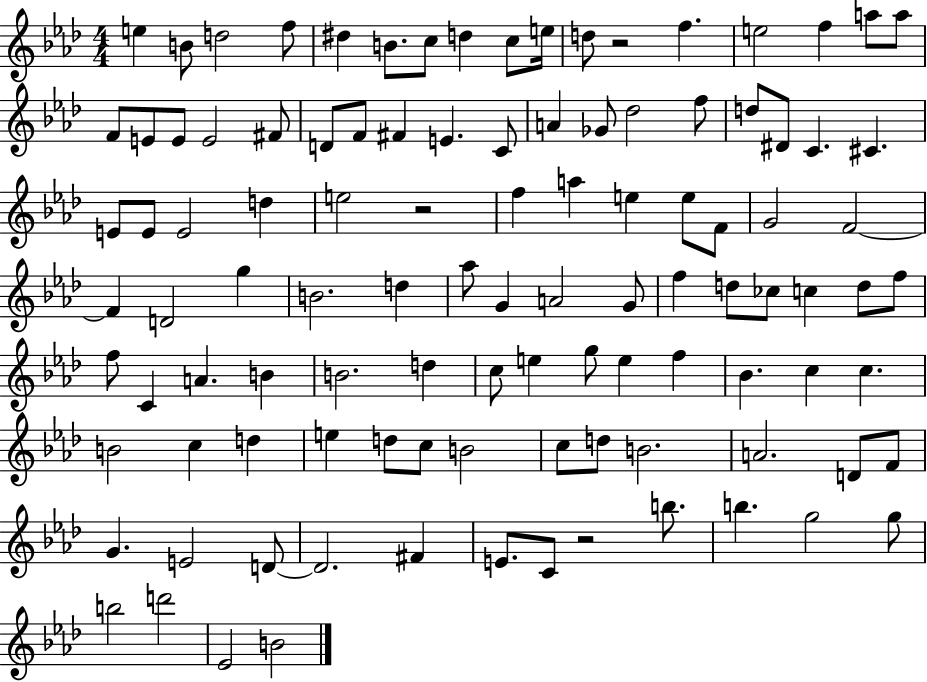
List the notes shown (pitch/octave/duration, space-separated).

E5/q B4/e D5/h F5/e D#5/q B4/e. C5/e D5/q C5/e E5/s D5/e R/h F5/q. E5/h F5/q A5/e A5/e F4/e E4/e E4/e E4/h F#4/e D4/e F4/e F#4/q E4/q. C4/e A4/q Gb4/e Db5/h F5/e D5/e D#4/e C4/q. C#4/q. E4/e E4/e E4/h D5/q E5/h R/h F5/q A5/q E5/q E5/e F4/e G4/h F4/h F4/q D4/h G5/q B4/h. D5/q Ab5/e G4/q A4/h G4/e F5/q D5/e Cb5/e C5/q D5/e F5/e F5/e C4/q A4/q. B4/q B4/h. D5/q C5/e E5/q G5/e E5/q F5/q Bb4/q. C5/q C5/q. B4/h C5/q D5/q E5/q D5/e C5/e B4/h C5/e D5/e B4/h. A4/h. D4/e F4/e G4/q. E4/h D4/e D4/h. F#4/q E4/e. C4/e R/h B5/e. B5/q. G5/h G5/e B5/h D6/h Eb4/h B4/h